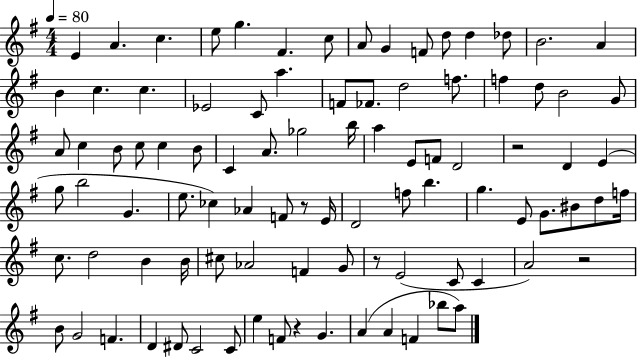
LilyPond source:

{
  \clef treble
  \numericTimeSignature
  \time 4/4
  \key g \major
  \tempo 4 = 80
  e'4 a'4. c''4. | e''8 g''4. fis'4. c''8 | a'8 g'4 f'8 d''8 d''4 des''8 | b'2. a'4 | \break b'4 c''4. c''4. | ees'2 c'8 a''4. | f'8 fes'8. d''2 f''8. | f''4 d''8 b'2 g'8 | \break a'8 c''4 b'8 c''8 c''4 b'8 | c'4 a'8. ges''2 b''16 | a''4 e'8 f'8 d'2 | r2 d'4 e'4( | \break g''8 b''2 g'4. | e''8. ces''4) aes'4 f'8 r8 e'16 | d'2 f''8 b''4. | g''4. e'8 g'8. bis'8 d''8 f''16 | \break c''8. d''2 b'4 b'16 | cis''8 aes'2 f'4 g'8 | r8 e'2( c'8 c'4 | a'2) r2 | \break b'8 g'2 f'4. | d'4 dis'8 c'2 c'8 | e''4 f'8 r4 g'4. | a'4( a'4 f'4 bes''8 a''8) | \break \bar "|."
}